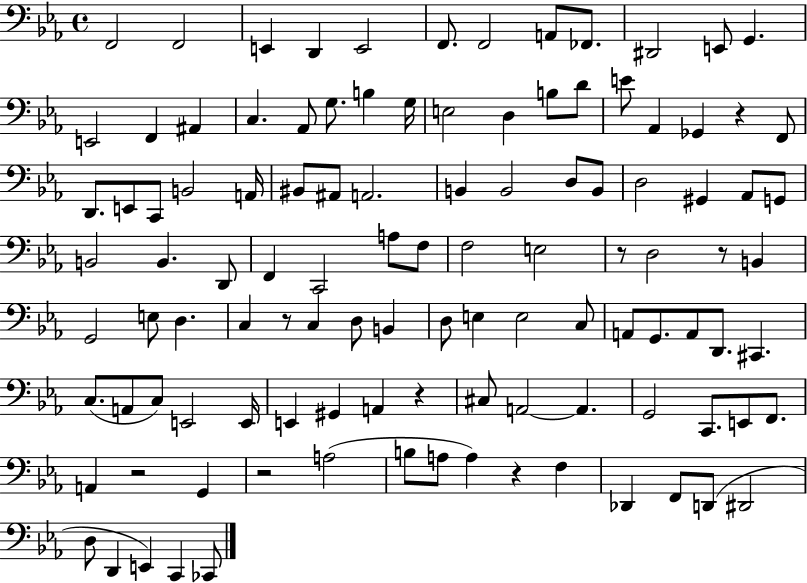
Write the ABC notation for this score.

X:1
T:
M:C
L:1/8
K:Eb clef=bass
F,,4 F,,4 | =E,,2 D,,2 =E,,4 | F,,3/2 F,,4 =A,, _F,,3/2 | ^D,,4 =E,, G,,3 |
=E,,4 F,,2 ^A,,2 | C,3 A,, G,3/2 =B,2 G,/2 | =E,4 D,2 =B, D | =E A,,2 _G,,2 z2 F,, |
D,,3/2 =E,, C,, =B,,4 =A,,/2 | ^B,, ^A,, =A,,6 | =B,,2 =B,,4 D, =B,, | D,4 ^G,,2 A,, =G,, |
=B,,4 =B,,3 D,, | F,,2 C,,4 =A, F, | F,4 =E,4 | z D,4 z =B,,2 |
G,,4 =E, D,3 | C,2 z C,2 D, =B,,2 | D, =E,2 =E,4 C, | =A,, G,,3/2 =A,, D,,3/2 ^C,,3 |
(C,3/2 =A,, C,) =E,,4 =E,,/2 | =E,,2 ^G,,2 =A,,2 z2 | ^C, =A,,4- =A,,3 | G,,4 C,,3/2 =E,, F,,3/2 |
=A,,2 z4 G,,2 | z4 (=A,4 | =B, =A, =A,2) z2 F,2 | _D,,2 F,, (=D,, ^D,,4 |
D, D,,2 =E,,2) C,,2 _C,, |]